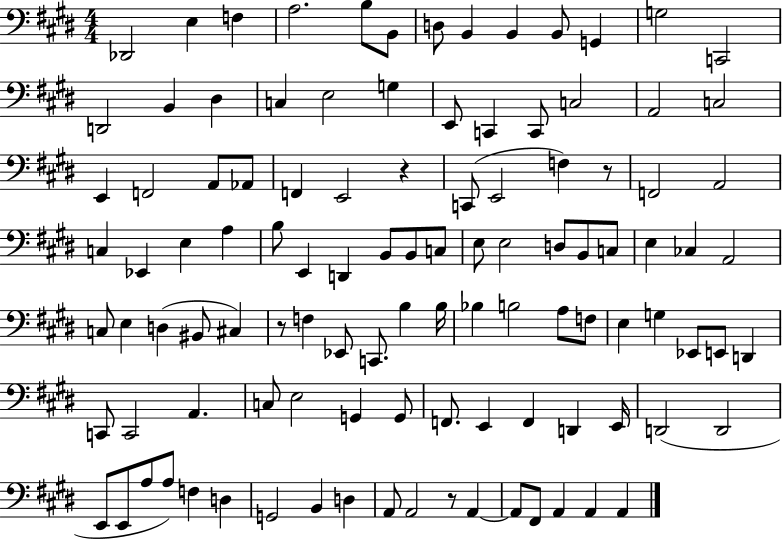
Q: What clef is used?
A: bass